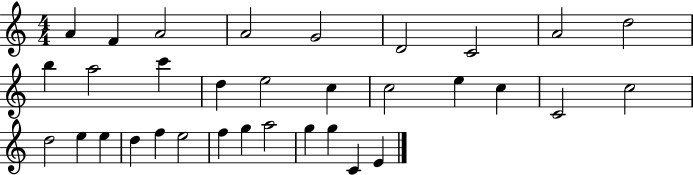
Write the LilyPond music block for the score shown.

{
  \clef treble
  \numericTimeSignature
  \time 4/4
  \key c \major
  a'4 f'4 a'2 | a'2 g'2 | d'2 c'2 | a'2 d''2 | \break b''4 a''2 c'''4 | d''4 e''2 c''4 | c''2 e''4 c''4 | c'2 c''2 | \break d''2 e''4 e''4 | d''4 f''4 e''2 | f''4 g''4 a''2 | g''4 g''4 c'4 e'4 | \break \bar "|."
}